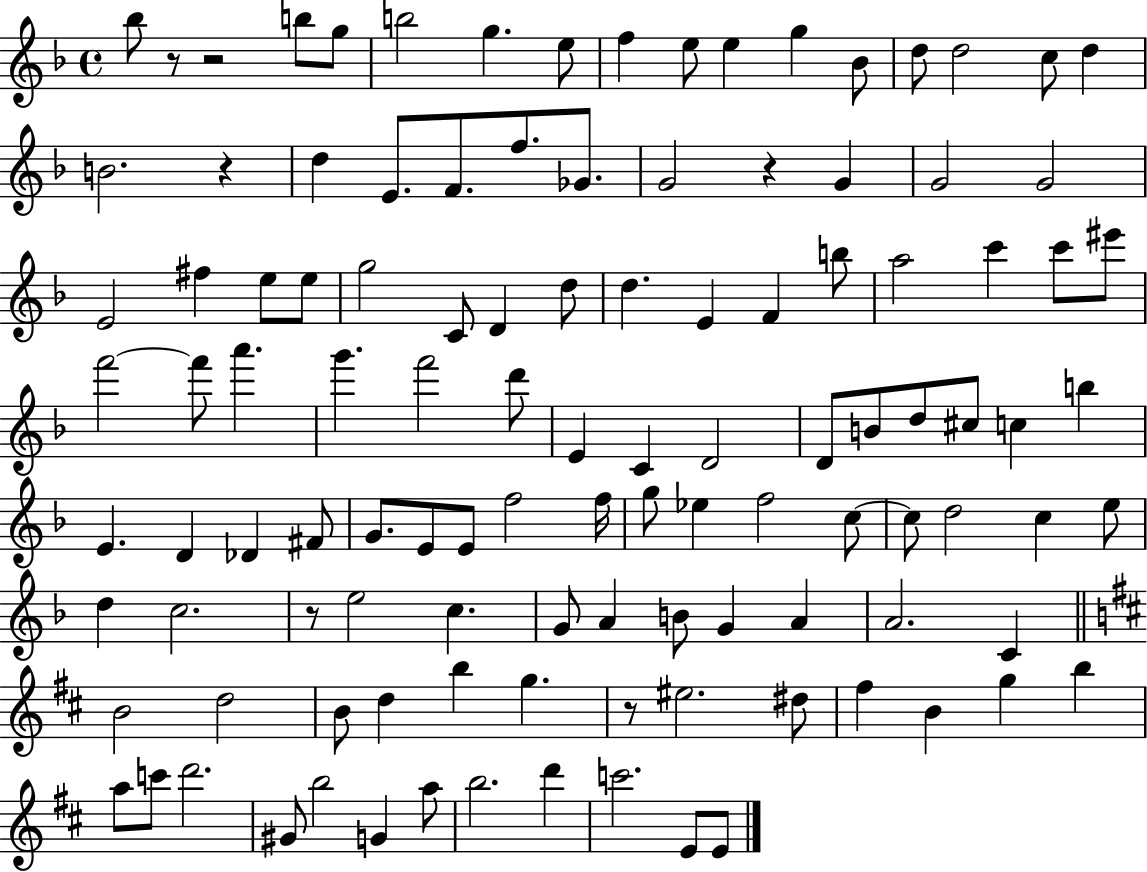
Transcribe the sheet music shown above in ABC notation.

X:1
T:
M:C
L:1/8
K:F
b z z4 =b g | =b4 g3 e | f2 e e2 g2 B | d d4 c d2 |
=B6 z2 | d2 E3/2 F3/2 f3/2 _G3/2 | G4 z2 G2 | G4 G4 |
E4 ^f2 e e | g4 C D2 d | d3 E2 F2 =b | a4 c'2 c' ^e' |
f'4- f' a'3 | g'3 f'4 d' | E2 C2 D4 | D =B d ^c =c2 =b2 |
E3 D2 _D2 ^F | G3/2 E E f4 f/2 | g _e2 f4 c- | c d4 c2 e |
d2 c6 | z e4 c3 | G A2 =B G2 A2 | A6 C2 ||
K:D
B4 d4 | B d2 b2 g3 | z ^e6 ^d | f2 B2 g2 b2 |
a =c' d'6 | ^G b4 =G2 a | b6 d'2 | =c'6 E E |]